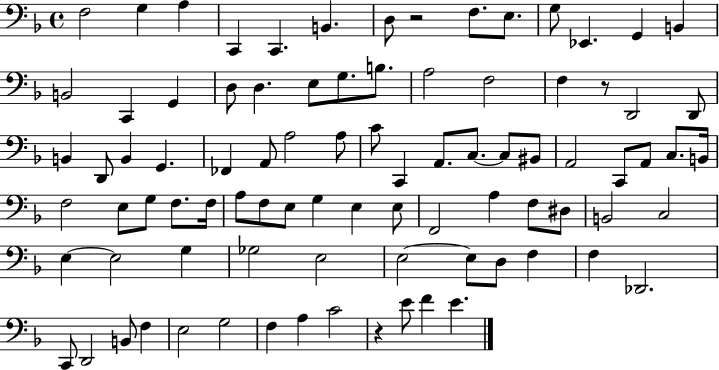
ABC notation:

X:1
T:
M:C
L:1/8
K:F clef=bass
F,4 G,2 A,2 | C,,2 C,,3 =B,,3 | D, z4 F,3/2 E,3/2 | G, _E,,3 G,,2 =B,,2 |
=B,,4 C,,2 G,,2 | D, D,3 E, G,3/2 =B,3/2 | A,4 F,4 | F,2 z D,,4 D,, |
=B,,2 D,, =B,,2 G,,3 | _F,,2 A,, A,4 A, | C C,,2 A,,3/2 C,3/2- C, ^B,, | A,,4 C,, A,, C,3/2 =B,,/2 |
F,4 E, G, F,3/2 F,/2 | A, F, E, G,2 E,2 E, | F,,4 A,2 F, ^D, | =B,,4 C,4 |
E,2- E,4 G,2 | _G,4 E,4 | E,4- E, D, F,2 | F,2 _D,,6 |
C,, D,,4 =B,, F,2 | E,4 G,4 | F,2 A,2 C4 | z2 E F2 E3 |]